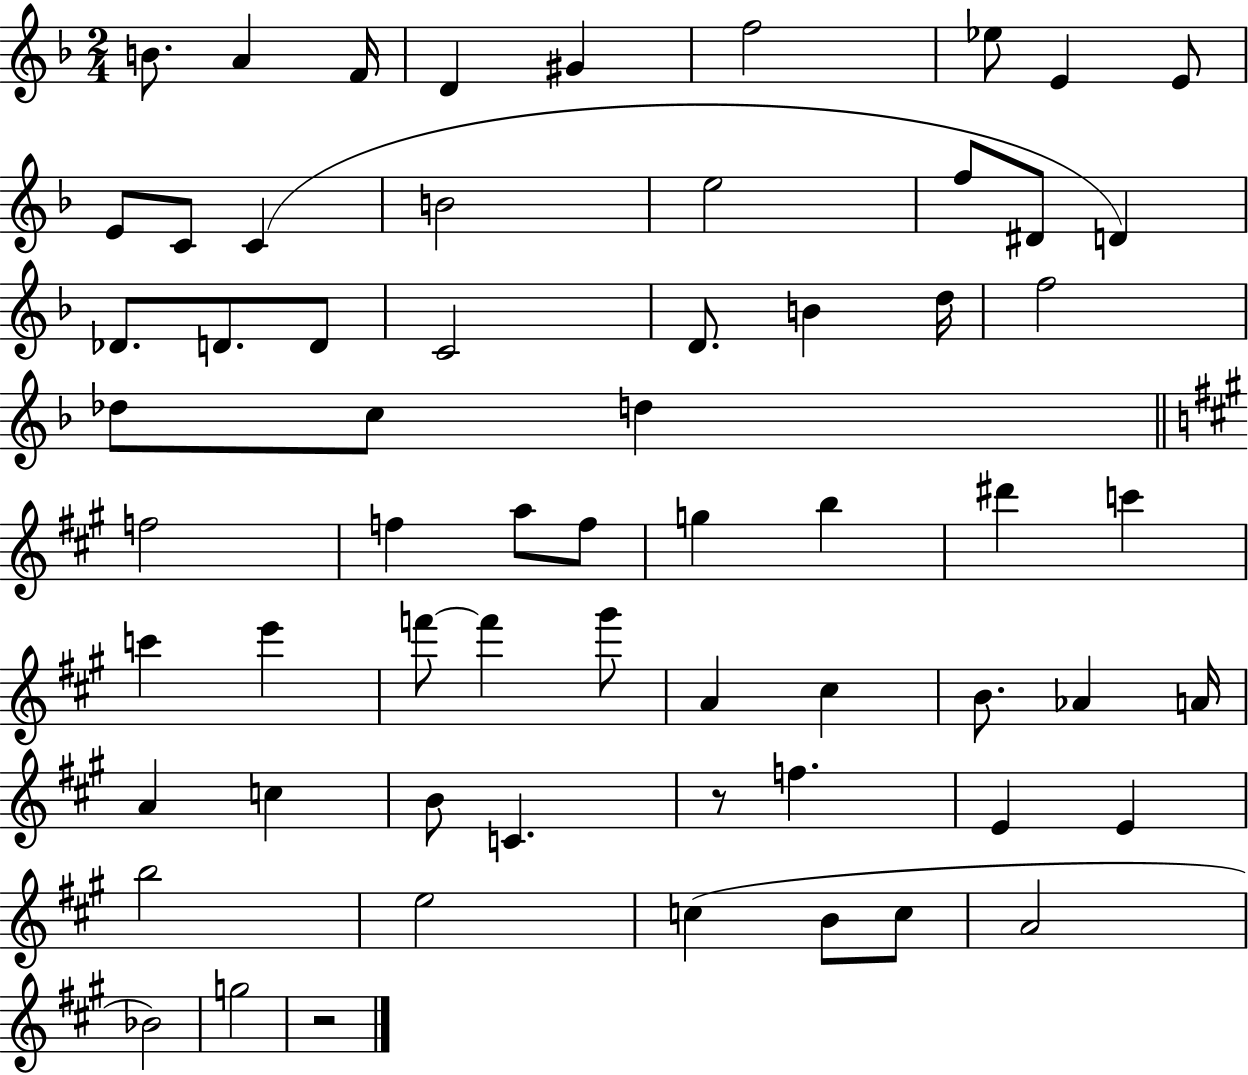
B4/e. A4/q F4/s D4/q G#4/q F5/h Eb5/e E4/q E4/e E4/e C4/e C4/q B4/h E5/h F5/e D#4/e D4/q Db4/e. D4/e. D4/e C4/h D4/e. B4/q D5/s F5/h Db5/e C5/e D5/q F5/h F5/q A5/e F5/e G5/q B5/q D#6/q C6/q C6/q E6/q F6/e F6/q G#6/e A4/q C#5/q B4/e. Ab4/q A4/s A4/q C5/q B4/e C4/q. R/e F5/q. E4/q E4/q B5/h E5/h C5/q B4/e C5/e A4/h Bb4/h G5/h R/h